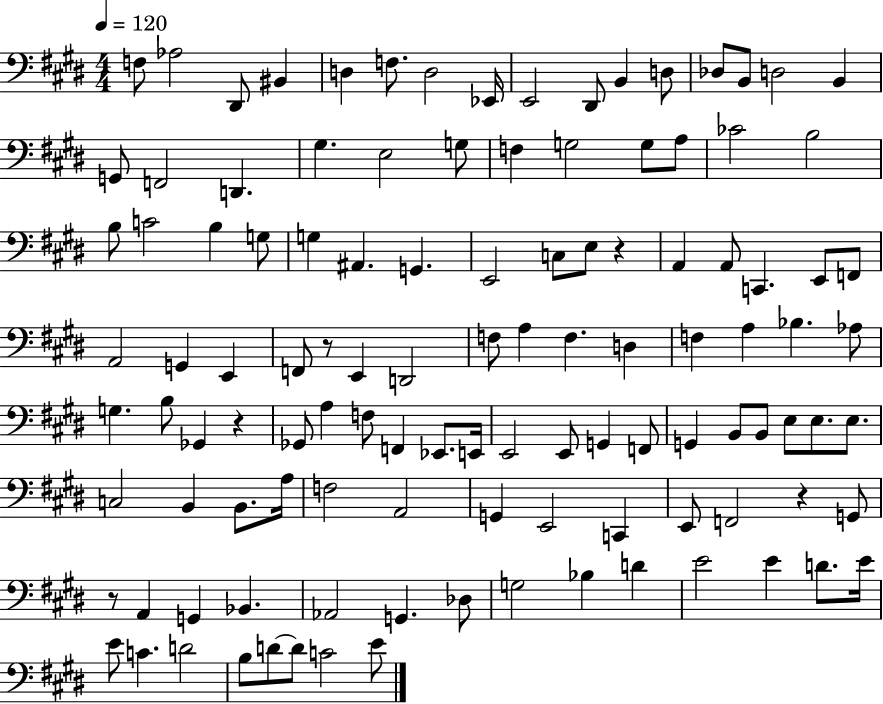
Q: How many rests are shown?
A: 5